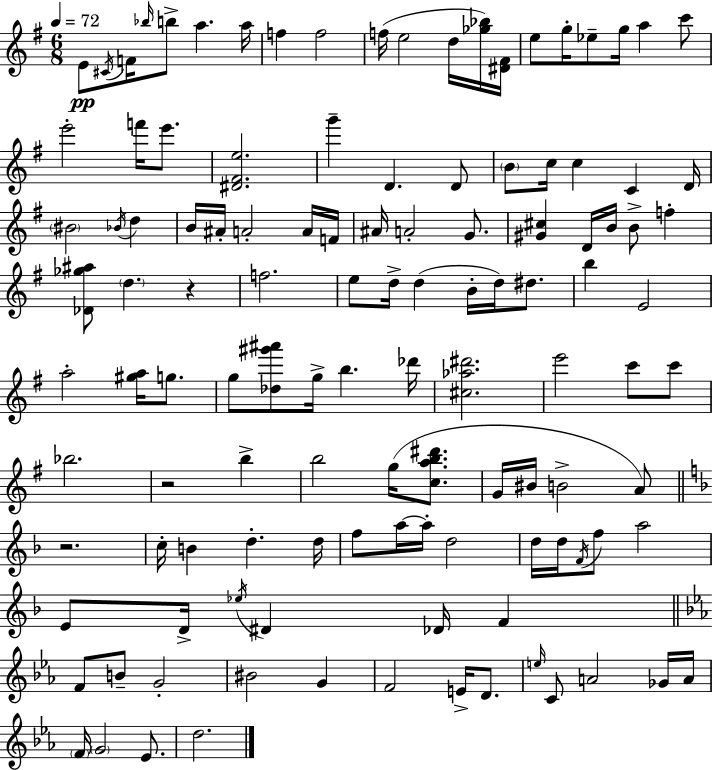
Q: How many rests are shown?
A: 3